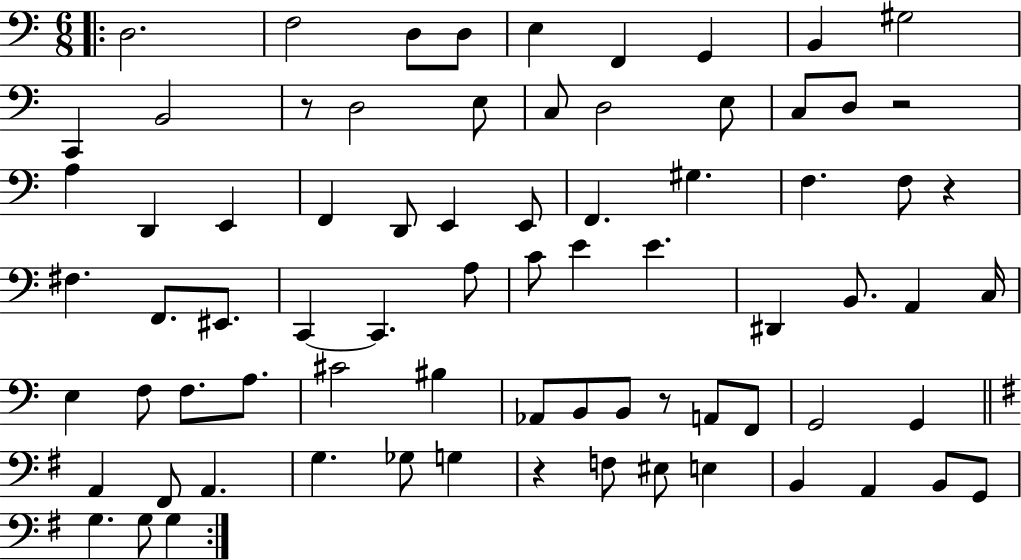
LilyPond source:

{
  \clef bass
  \numericTimeSignature
  \time 6/8
  \key c \major
  \repeat volta 2 { \bar ".|:" d2. | f2 d8 d8 | e4 f,4 g,4 | b,4 gis2 | \break c,4 b,2 | r8 d2 e8 | c8 d2 e8 | c8 d8 r2 | \break a4 d,4 e,4 | f,4 d,8 e,4 e,8 | f,4. gis4. | f4. f8 r4 | \break fis4. f,8. eis,8. | c,4~ c,4. a8 | c'8 e'4 e'4. | dis,4 b,8. a,4 c16 | \break e4 f8 f8. a8. | cis'2 bis4 | aes,8 b,8 b,8 r8 a,8 f,8 | g,2 g,4 | \break \bar "||" \break \key g \major a,4 fis,8 a,4. | g4. ges8 g4 | r4 f8 eis8 e4 | b,4 a,4 b,8 g,8 | \break g4. g8 g4 | }
}